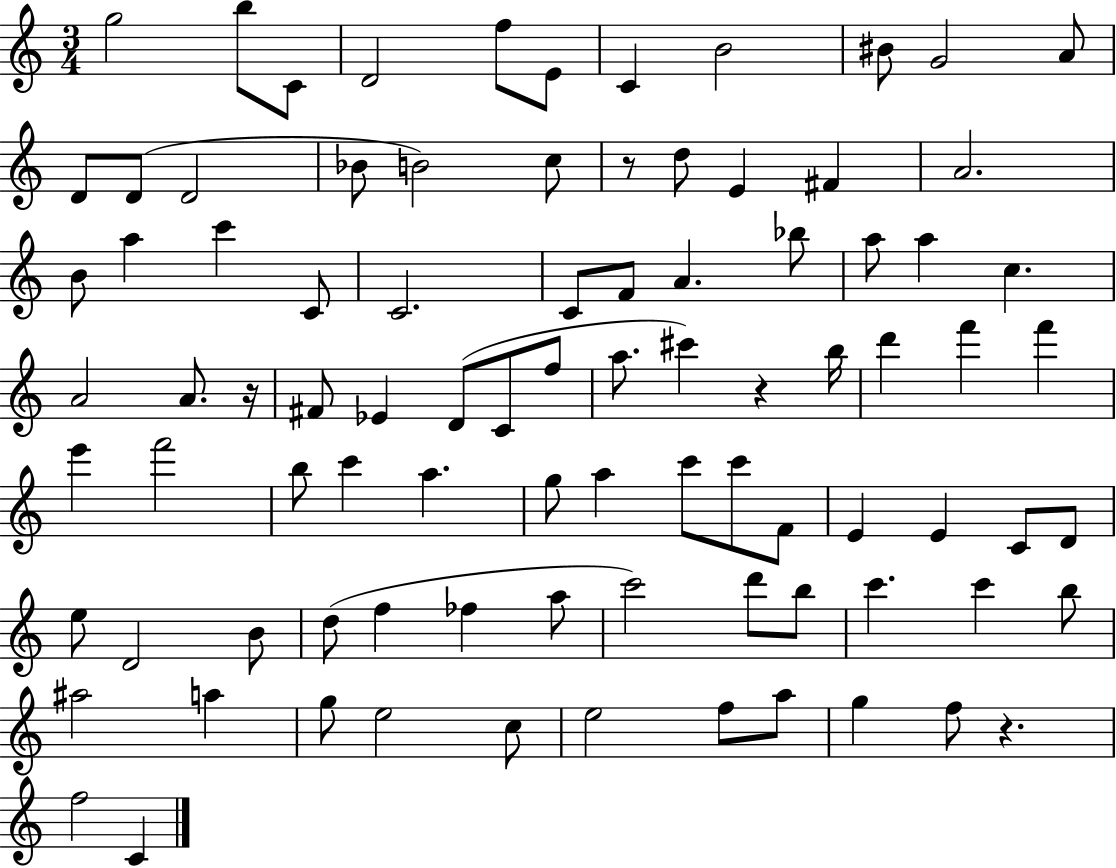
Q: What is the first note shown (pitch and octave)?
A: G5